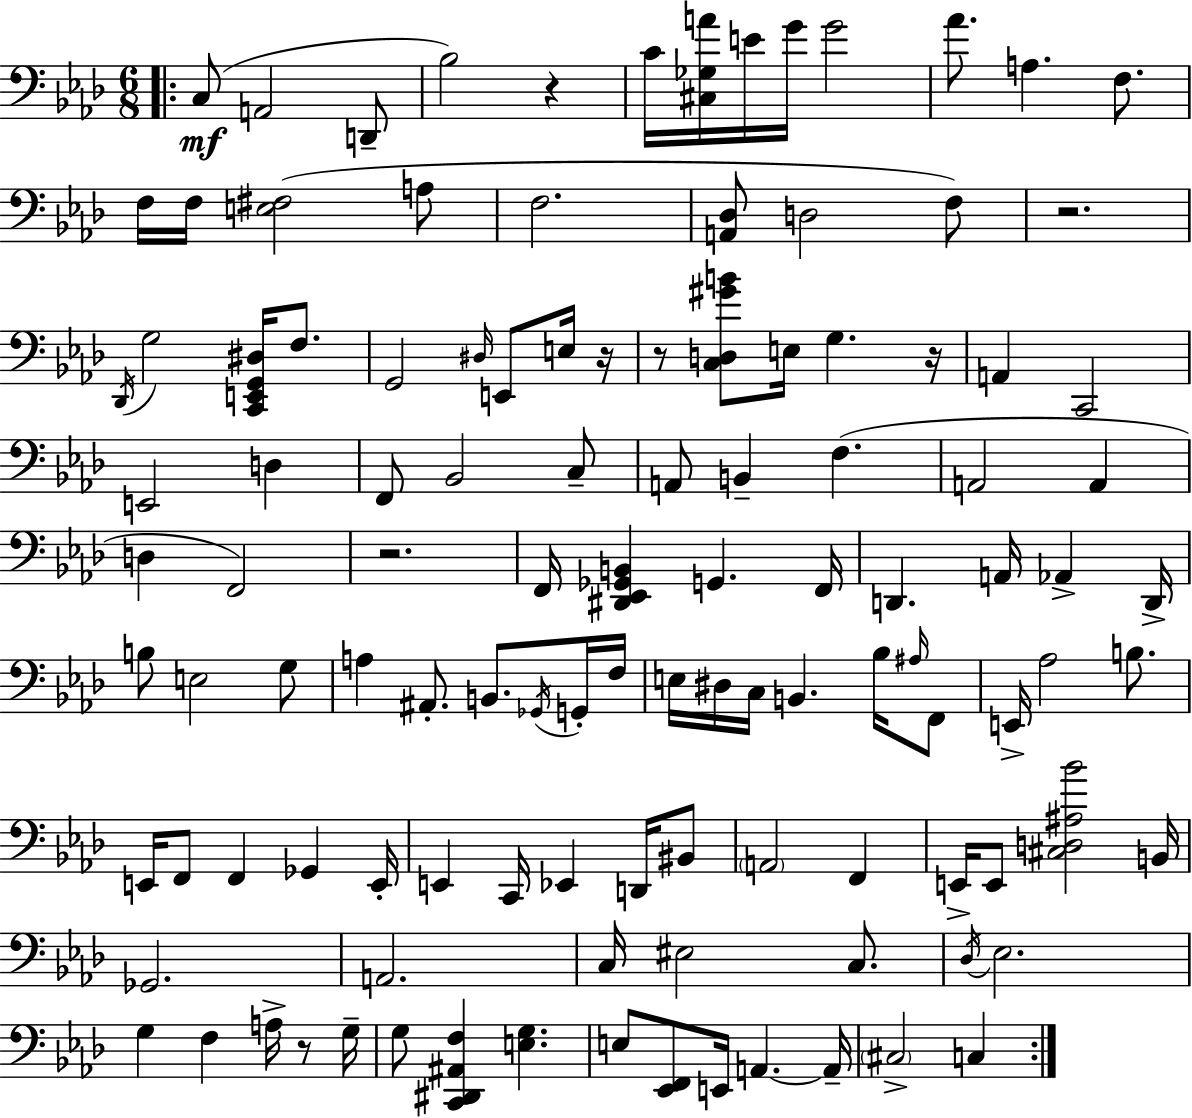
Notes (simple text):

C3/e A2/h D2/e Bb3/h R/q C4/s [C#3,Gb3,A4]/s E4/s G4/s G4/h Ab4/e. A3/q. F3/e. F3/s F3/s [E3,F#3]/h A3/e F3/h. [A2,Db3]/e D3/h F3/e R/h. {Db2/s} G3/h [C2,E2,G2,D#3]/s F3/e. G2/h {D#3/s} E2/e E3/s R/s R/e [C3,D3,G#4,B4]/e E3/s G3/q. R/s A2/q C2/h E2/h D3/q F2/e Bb2/h C3/e A2/e B2/q F3/q. A2/h A2/q D3/q F2/h R/h. F2/s [D#2,Eb2,Gb2,B2]/q G2/q. F2/s D2/q. A2/s Ab2/q D2/s B3/e E3/h G3/e A3/q A#2/e. B2/e. {Gb2/s} G2/s F3/s E3/s D#3/s C3/s B2/q. Bb3/s {A#3/s} F2/e E2/s Ab3/h B3/e. E2/s F2/e F2/q Gb2/q E2/s E2/q C2/s Eb2/q D2/s B#2/e A2/h F2/q E2/s E2/e [C#3,D3,A#3,Bb4]/h B2/s Gb2/h. A2/h. C3/s E#3/h C3/e. {Db3/s} Eb3/h. G3/q F3/q A3/s R/e G3/s G3/e [C2,D#2,A#2,F3]/q [E3,G3]/q. E3/e [Eb2,F2]/e E2/s A2/q. A2/s C#3/h C3/q